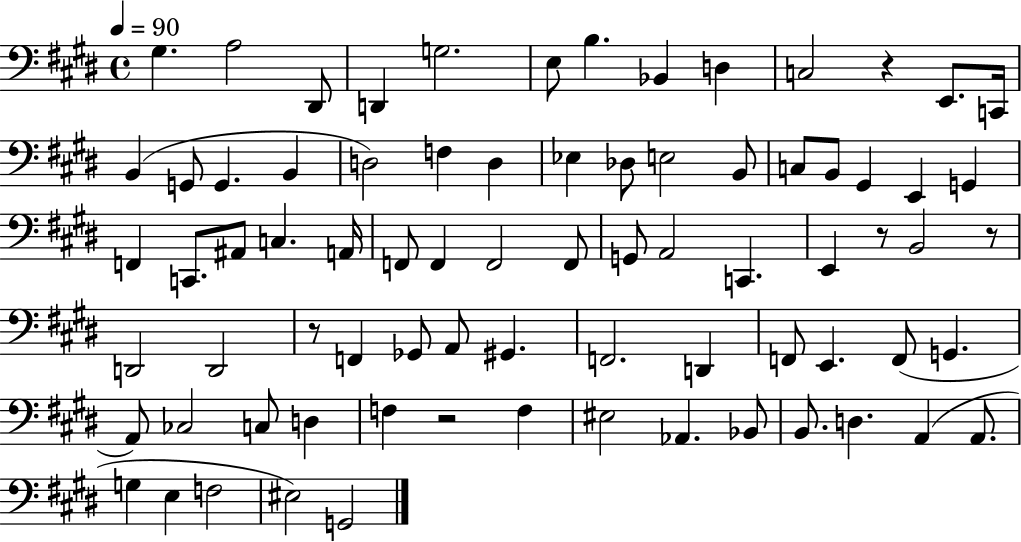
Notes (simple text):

G#3/q. A3/h D#2/e D2/q G3/h. E3/e B3/q. Bb2/q D3/q C3/h R/q E2/e. C2/s B2/q G2/e G2/q. B2/q D3/h F3/q D3/q Eb3/q Db3/e E3/h B2/e C3/e B2/e G#2/q E2/q G2/q F2/q C2/e. A#2/e C3/q. A2/s F2/e F2/q F2/h F2/e G2/e A2/h C2/q. E2/q R/e B2/h R/e D2/h D2/h R/e F2/q Gb2/e A2/e G#2/q. F2/h. D2/q F2/e E2/q. F2/e G2/q. A2/e Cb3/h C3/e D3/q F3/q R/h F3/q E#3/h Ab2/q. Bb2/e B2/e. D3/q. A2/q A2/e. G3/q E3/q F3/h E#3/h G2/h